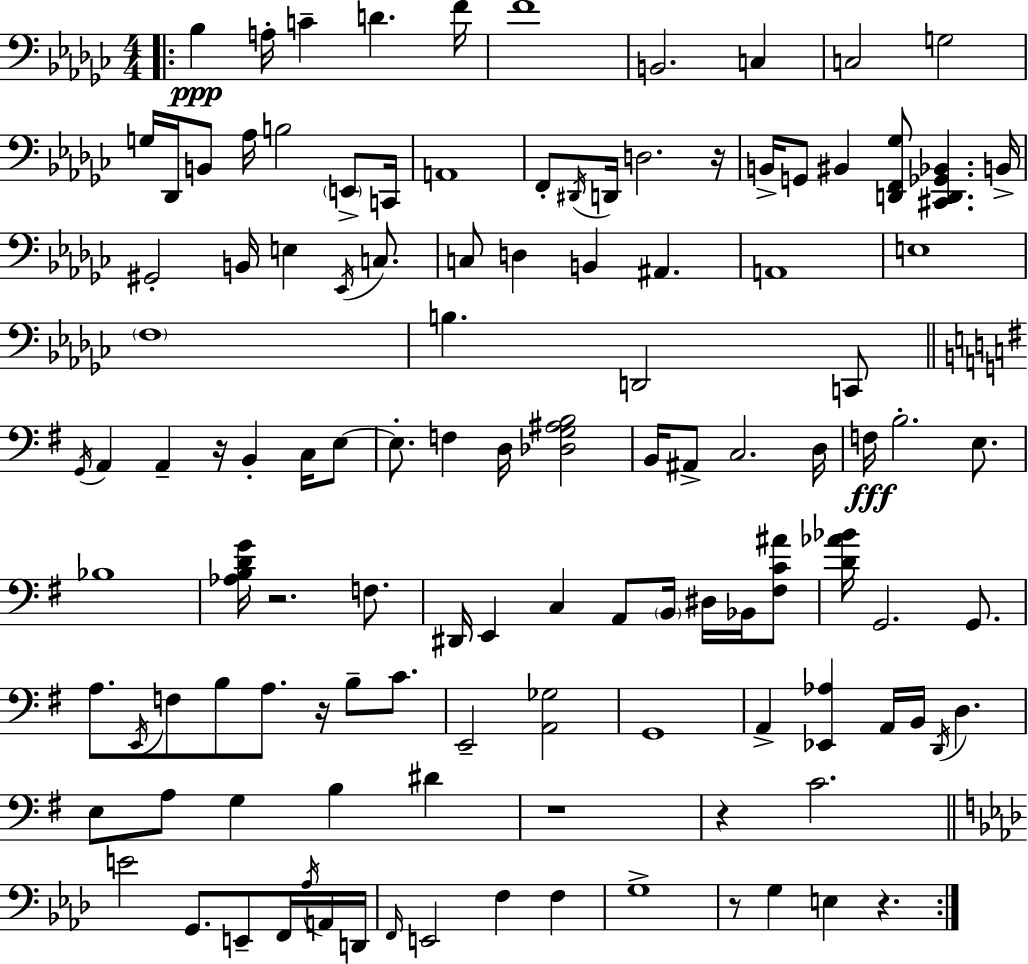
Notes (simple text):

Bb3/q A3/s C4/q D4/q. F4/s F4/w B2/h. C3/q C3/h G3/h G3/s Db2/s B2/e Ab3/s B3/h E2/e C2/s A2/w F2/e {D#2/s} D2/s D3/h. R/s B2/s G2/e B#2/q [D2,F2,Gb3]/e [C#2,D2,Gb2,Bb2]/q. B2/s G#2/h B2/s E3/q {Eb2/s} C3/e. C3/e D3/q B2/q A#2/q. A2/w E3/w F3/w B3/q. D2/h C2/e {G2/s} A2/q A2/q R/s B2/q C3/s E3/e E3/e. F3/q D3/s [Db3,G3,A#3,B3]/h B2/s A#2/e C3/h. D3/s F3/s B3/h. E3/e. Bb3/w [Ab3,B3,D4,G4]/s R/h. F3/e. D#2/s E2/q C3/q A2/e B2/s D#3/s Bb2/s [F#3,C4,A#4]/e [D4,Ab4,Bb4]/s G2/h. G2/e. A3/e. {E2/s} F3/e B3/e A3/e. R/s B3/e C4/e. E2/h [A2,Gb3]/h G2/w A2/q [Eb2,Ab3]/q A2/s B2/s {D2/s} D3/q. E3/e A3/e G3/q B3/q D#4/q R/w R/q C4/h. E4/h G2/e. E2/e F2/s {Ab3/s} A2/s D2/s {F2/s} E2/h F3/q F3/q G3/w R/e G3/q E3/q R/q.